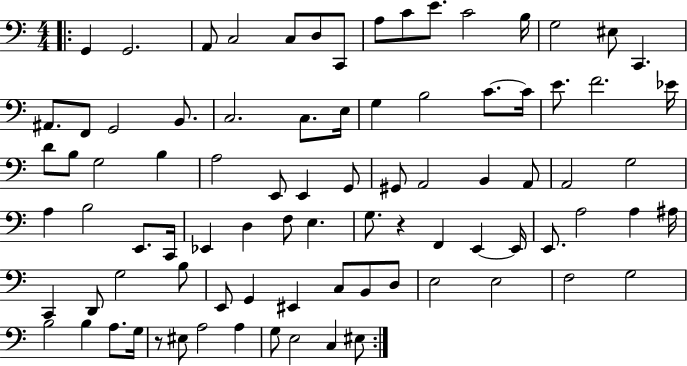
G2/q G2/h. A2/e C3/h C3/e D3/e C2/e A3/e C4/e E4/e. C4/h B3/s G3/h E#3/e C2/q. A#2/e. F2/e G2/h B2/e. C3/h. C3/e. E3/s G3/q B3/h C4/e. C4/s E4/e. F4/h. Eb4/s D4/e B3/e G3/h B3/q A3/h E2/e E2/q G2/e G#2/e A2/h B2/q A2/e A2/h G3/h A3/q B3/h E2/e. C2/s Eb2/q D3/q F3/e E3/q. G3/e. R/q F2/q E2/q E2/s E2/e. A3/h A3/q A#3/s C2/q D2/e G3/h B3/e E2/e G2/q E#2/q C3/e B2/e D3/e E3/h E3/h F3/h G3/h B3/h B3/q A3/e. G3/s R/e E#3/e A3/h A3/q G3/e E3/h C3/q E#3/e